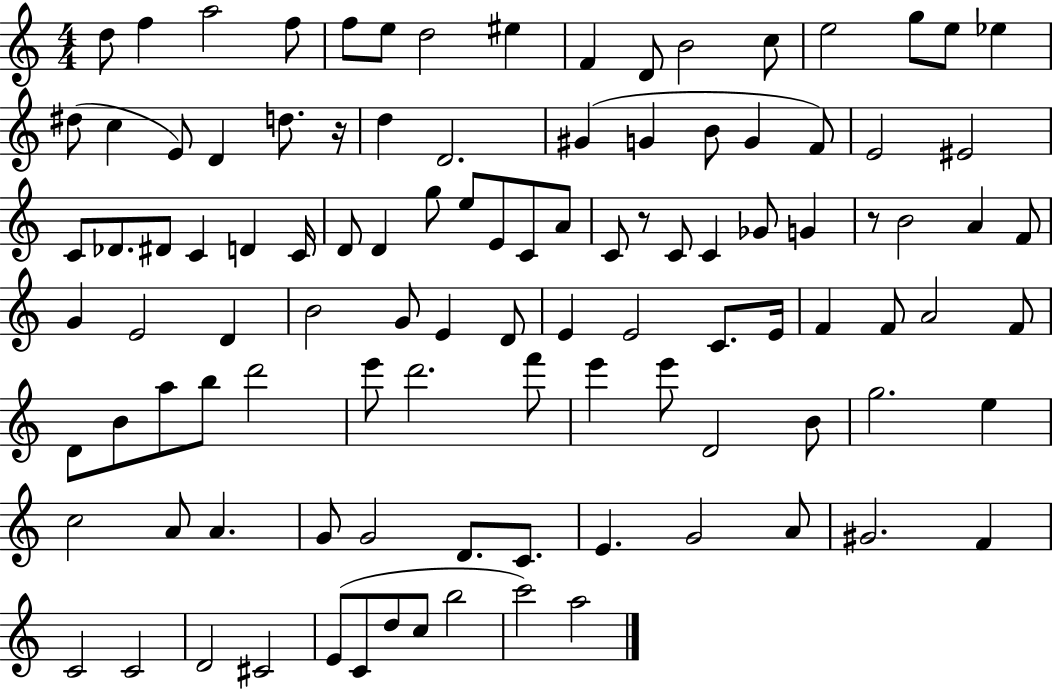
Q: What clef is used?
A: treble